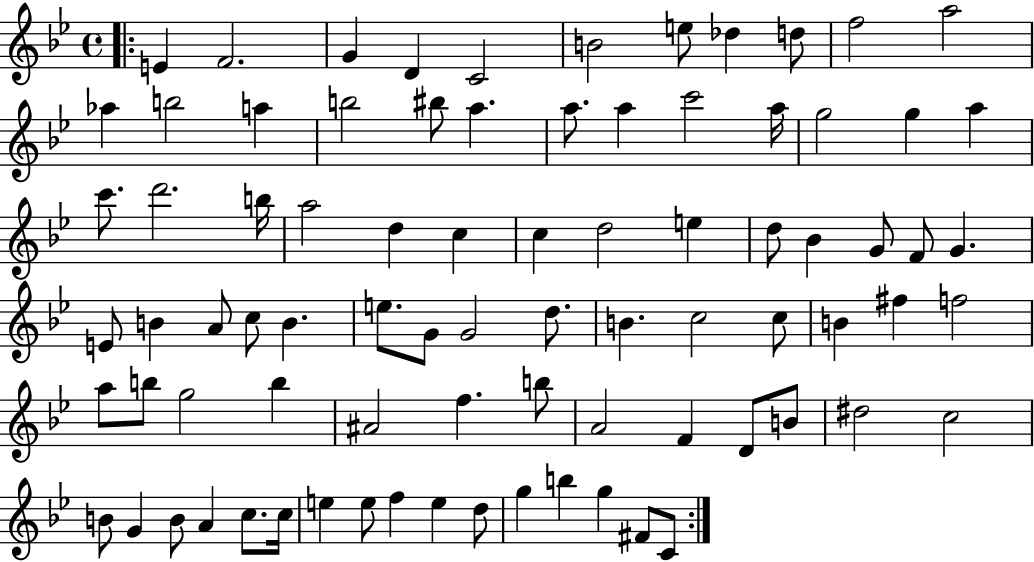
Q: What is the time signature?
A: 4/4